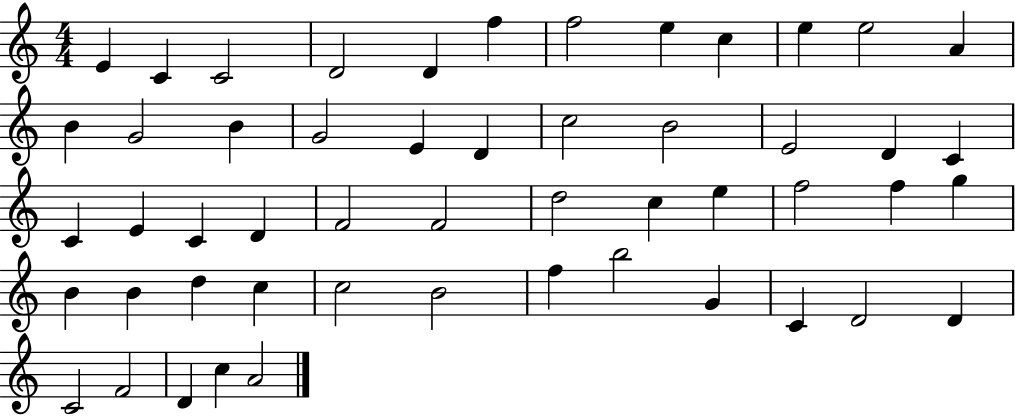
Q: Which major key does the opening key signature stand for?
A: C major